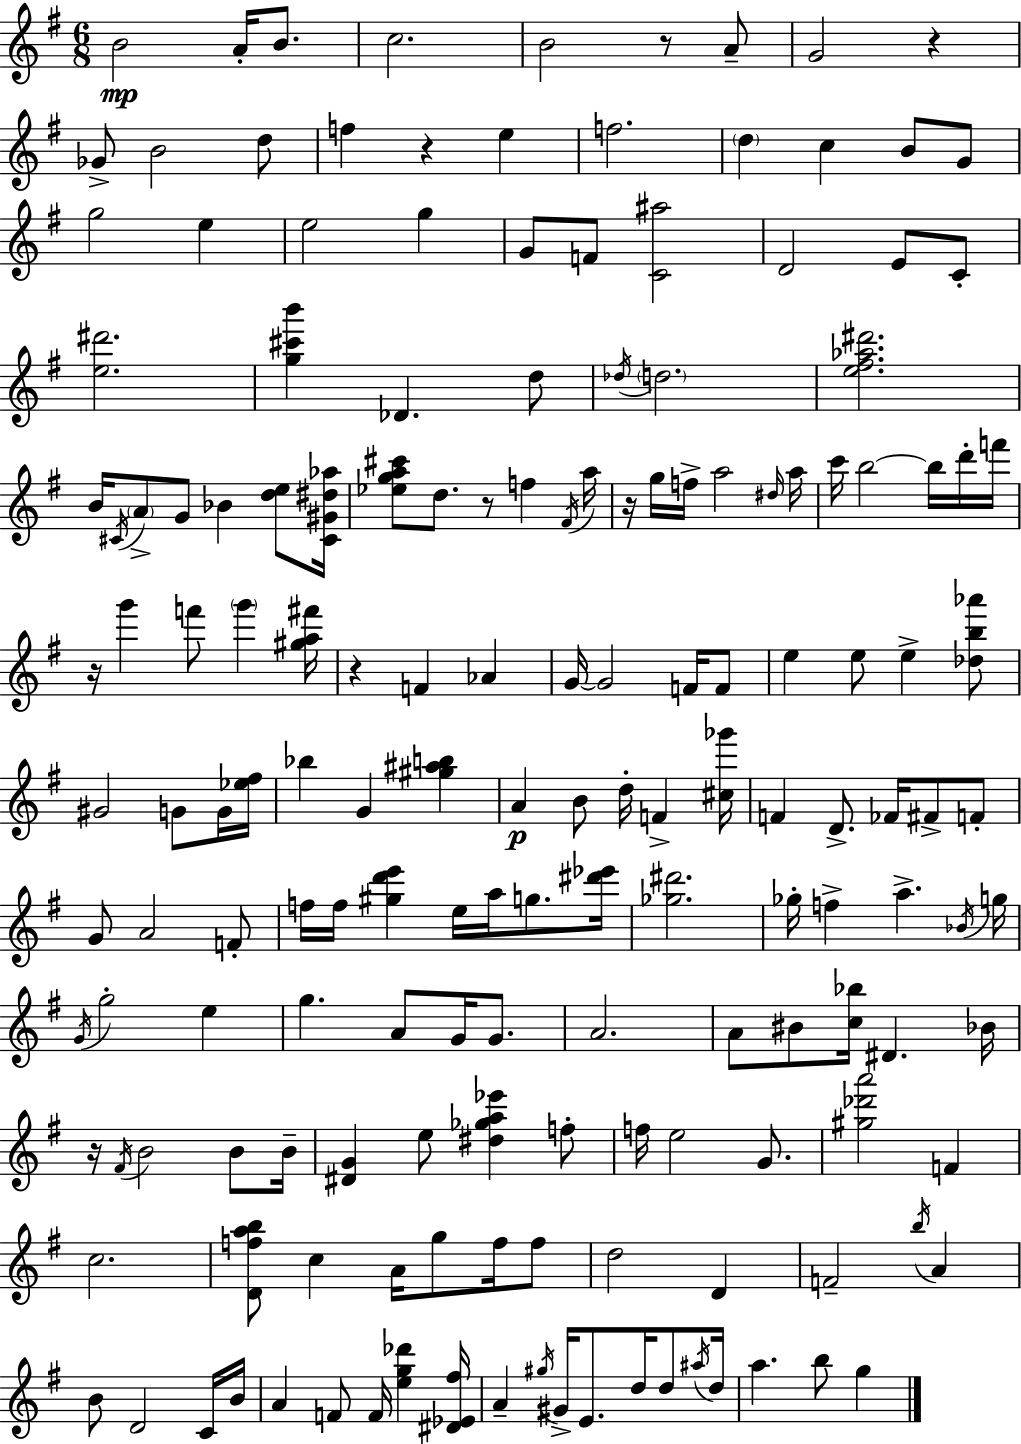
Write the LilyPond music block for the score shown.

{
  \clef treble
  \numericTimeSignature
  \time 6/8
  \key e \minor
  b'2\mp a'16-. b'8. | c''2. | b'2 r8 a'8-- | g'2 r4 | \break ges'8-> b'2 d''8 | f''4 r4 e''4 | f''2. | \parenthesize d''4 c''4 b'8 g'8 | \break g''2 e''4 | e''2 g''4 | g'8 f'8 <c' ais''>2 | d'2 e'8 c'8-. | \break <e'' dis'''>2. | <g'' cis''' b'''>4 des'4. d''8 | \acciaccatura { des''16 } \parenthesize d''2. | <e'' fis'' aes'' dis'''>2. | \break b'16 \acciaccatura { cis'16 } \parenthesize a'8-> g'8 bes'4 <d'' e''>8 <cis' gis' dis'' aes''>16 | <ees'' g'' a'' cis'''>8 d''8. r8 f''4 \acciaccatura { fis'16 } a''16 | r16 g''16 f''16-> a''2 \grace { dis''16 } a''16 | c'''16 b''2~ b''16 d'''16-. f'''16 | \break r16 g'''4 f'''8 \parenthesize g'''4 <gis'' a'' fis'''>16 | r4 f'4 aes'4 | g'16~ g'2 f'16 f'8 | e''4 e''8 e''4-> <des'' b'' aes'''>8 | \break gis'2 g'8 g'16 <ees'' fis''>16 | bes''4 g'4 <gis'' ais'' b''>4 | a'4\p b'8 d''16-. f'4-> <cis'' ges'''>16 | f'4 d'8.-> fes'16 fis'8-> f'8-. | \break g'8 a'2 f'8-. | f''16 f''16 <gis'' d''' e'''>4 e''16 a''16 g''8. <dis''' ees'''>16 | <ges'' dis'''>2. | ges''16-. f''4-> a''4.-> \acciaccatura { bes'16 } g''16 | \break \acciaccatura { g'16 } g''2-. e''4 | g''4. a'8 g'16 g'8. | a'2. | a'8 bis'8 <c'' bes''>16 dis'4. bes'16 | \break r16 \acciaccatura { fis'16 } b'2 b'8 b'16-- | <dis' g'>4 e''8 <dis'' ges'' a'' ees'''>4 f''8-. | f''16 e''2 g'8. | <gis'' des''' a'''>2 f'4 | \break c''2. | <d' f'' a'' b''>8 c''4 a'16 g''8 f''16 f''8 | d''2 d'4 | f'2-- \acciaccatura { b''16 } a'4 | \break b'8 d'2 c'16 b'16 | a'4 f'8 f'16 <e'' g'' des'''>4 <dis' ees' fis''>16 | a'4-- \acciaccatura { gis''16 } gis'16-> e'8. d''16 d''8 \acciaccatura { ais''16 } d''16 | a''4. b''8 g''4 | \break \bar "|."
}